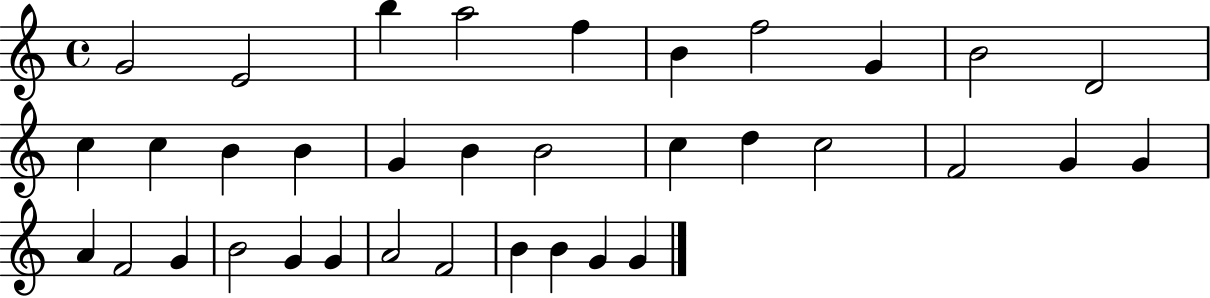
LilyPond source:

{
  \clef treble
  \time 4/4
  \defaultTimeSignature
  \key c \major
  g'2 e'2 | b''4 a''2 f''4 | b'4 f''2 g'4 | b'2 d'2 | \break c''4 c''4 b'4 b'4 | g'4 b'4 b'2 | c''4 d''4 c''2 | f'2 g'4 g'4 | \break a'4 f'2 g'4 | b'2 g'4 g'4 | a'2 f'2 | b'4 b'4 g'4 g'4 | \break \bar "|."
}